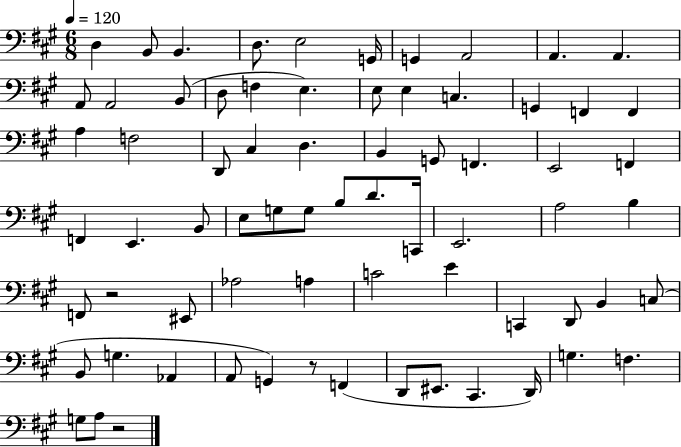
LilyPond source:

{
  \clef bass
  \numericTimeSignature
  \time 6/8
  \key a \major
  \tempo 4 = 120
  d4 b,8 b,4. | d8. e2 g,16 | g,4 a,2 | a,4. a,4. | \break a,8 a,2 b,8( | d8 f4 e4.) | e8 e4 c4. | g,4 f,4 f,4 | \break a4 f2 | d,8 cis4 d4. | b,4 g,8 f,4. | e,2 f,4 | \break f,4 e,4. b,8 | e8 g8 g8 b8 d'8. c,16 | e,2. | a2 b4 | \break f,8 r2 eis,8 | aes2 a4 | c'2 e'4 | c,4 d,8 b,4 c8( | \break b,8 g4. aes,4 | a,8 g,4) r8 f,4( | d,8 eis,8. cis,4. d,16) | g4. f4. | \break g8 a8 r2 | \bar "|."
}